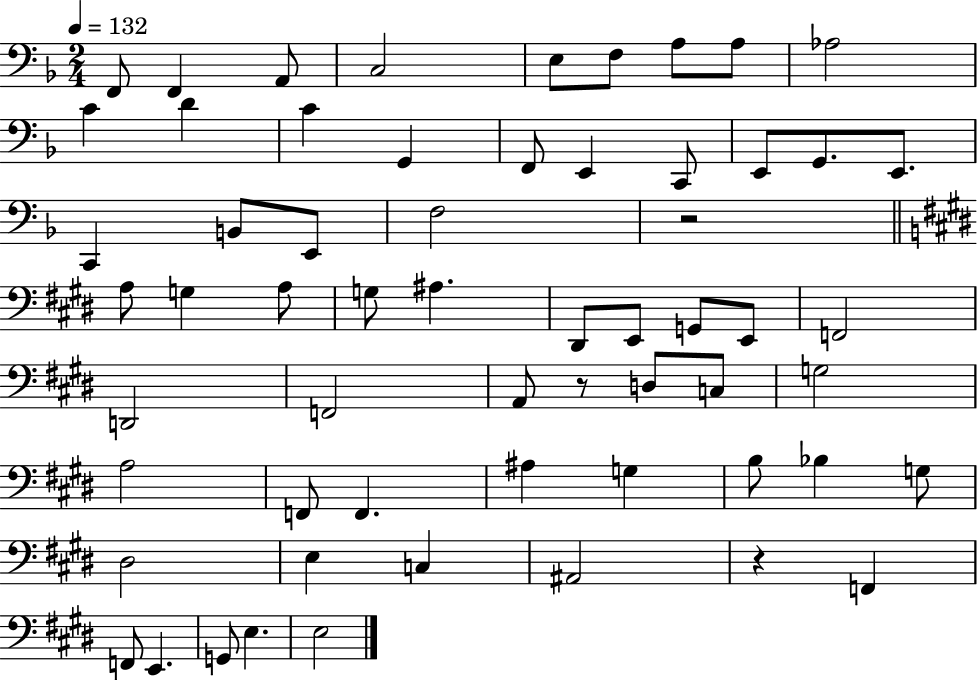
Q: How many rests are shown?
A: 3